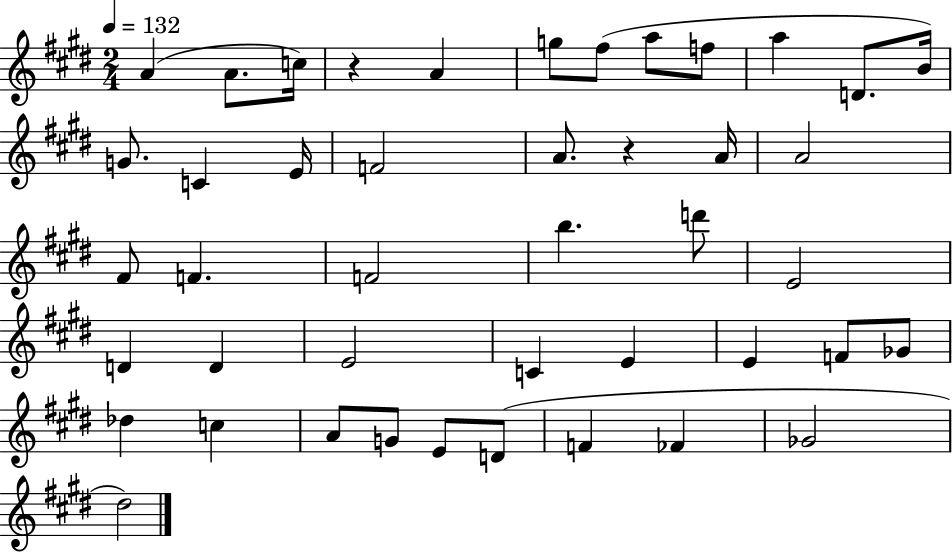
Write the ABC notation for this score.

X:1
T:
M:2/4
L:1/8
Q:1/4=132
K:E
(A2 A3/2 =c/2) | z2 A2 | =g (f a =f | a2 =D3/2 B/2) |
=G3/2 =C2 E/2 | =F4 | A3/2 z2 A/2 | A4 |
F =F3 | =F4 | b3 =d' | E4 |
=D2 =D2 | E4 | =C2 E2 | E2 =F _G |
_d2 =c2 | A =G E (=D | =F2 _F2 | _G4 |
d4) |]